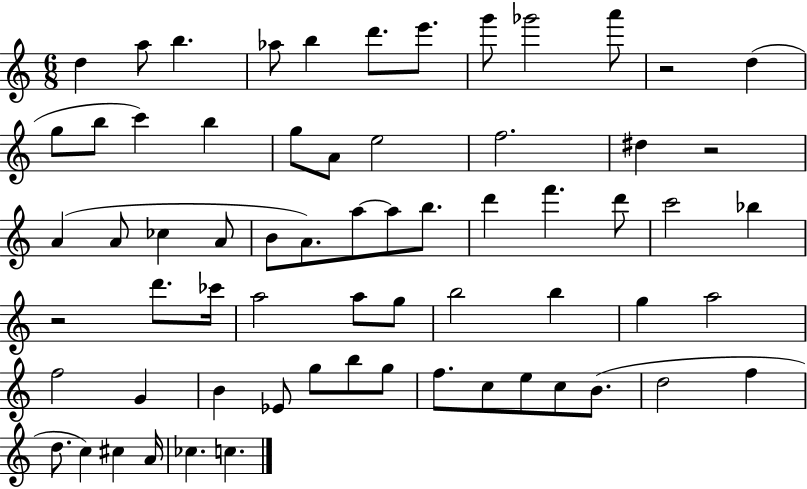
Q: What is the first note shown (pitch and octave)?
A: D5